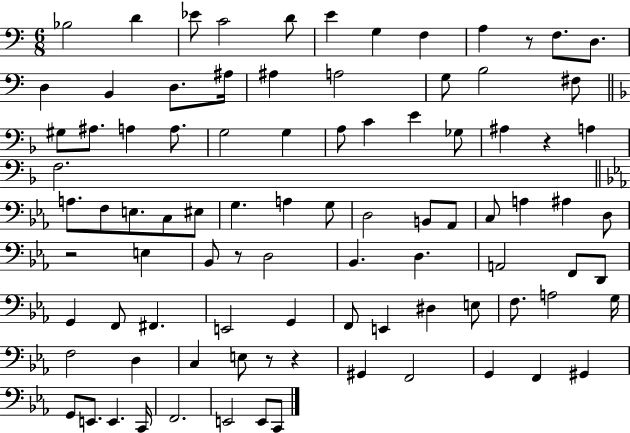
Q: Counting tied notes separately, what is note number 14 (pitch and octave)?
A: D3